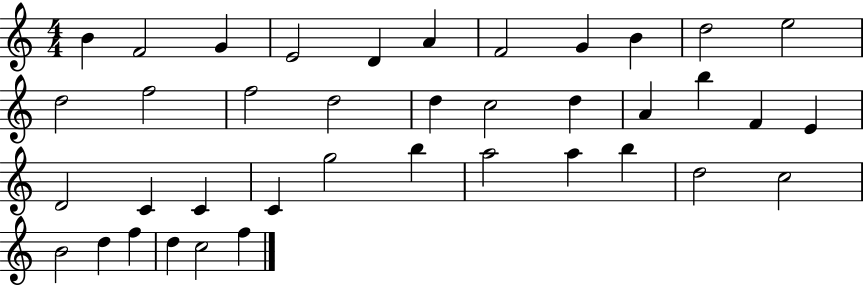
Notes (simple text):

B4/q F4/h G4/q E4/h D4/q A4/q F4/h G4/q B4/q D5/h E5/h D5/h F5/h F5/h D5/h D5/q C5/h D5/q A4/q B5/q F4/q E4/q D4/h C4/q C4/q C4/q G5/h B5/q A5/h A5/q B5/q D5/h C5/h B4/h D5/q F5/q D5/q C5/h F5/q